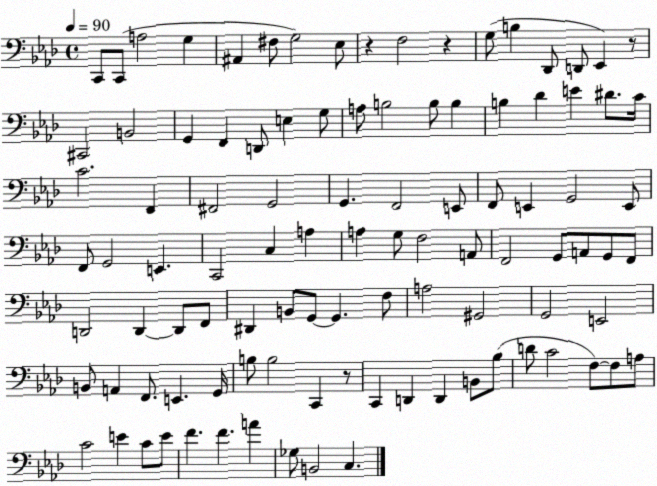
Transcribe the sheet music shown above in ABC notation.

X:1
T:
M:C
L:1/8
Q:1/4=90
K:Ab clef=bass
C,, (C,, =A,4 G,2 | ^A,,2 ^F, G,4) E, | z2 F,4 z2 | (G, =B,2 D,, =D,, E,,2) z |
^C,,4 =B,,4 | G,,2 F,,2 =D,, =E,2 G, | =A, =B,4 =B, =B,2 | =B,2 D2 =E2 ^D3/2 C/2 |
C6 F,,2 | ^F,,4 G,,4 | G,,3 F,,4 =E,, | F,, =E,,2 G,,4 =E,, |
F,, G,,4 =E,,3 | C,,4 C,2 =A,2 | =A,2 G, F,4 =A,, | F,,4 G,, =A,, G,, F,, |
=D,,4 =D,,2- =D,, F,, | ^D,,2 =B,, G,,- G,,3 F, | =A,4 ^G,,4 | G,,4 =E,,4 |
=B,, =A,,2 F,,3/2 =E,,3 G,,/2 | =B, =B,4 C,,2 z | C,,2 =D,,2 =D,,2 =B,, (_B, | =D C4 F,-) F, =A, |
C4 =E2 C =E | F3 F3 =A2 | _G, =B,,4 C,3 |]